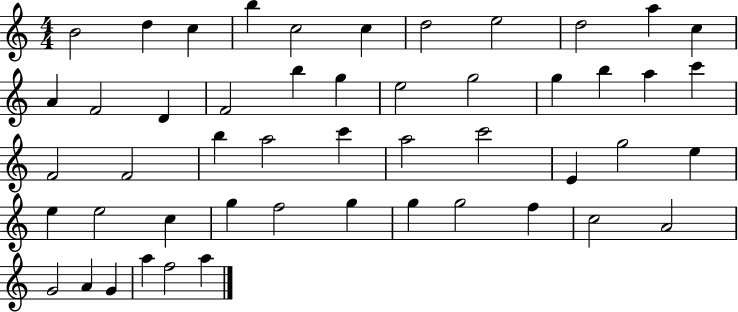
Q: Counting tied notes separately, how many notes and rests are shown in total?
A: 50